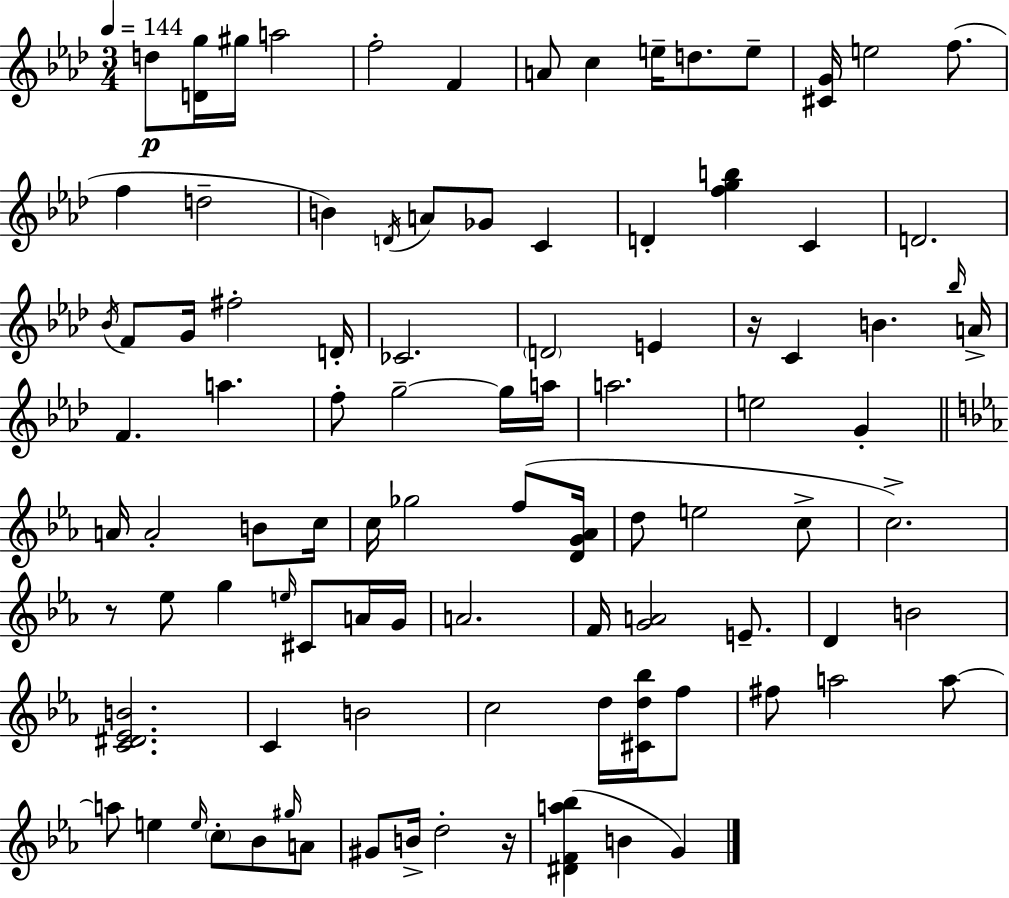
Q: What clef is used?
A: treble